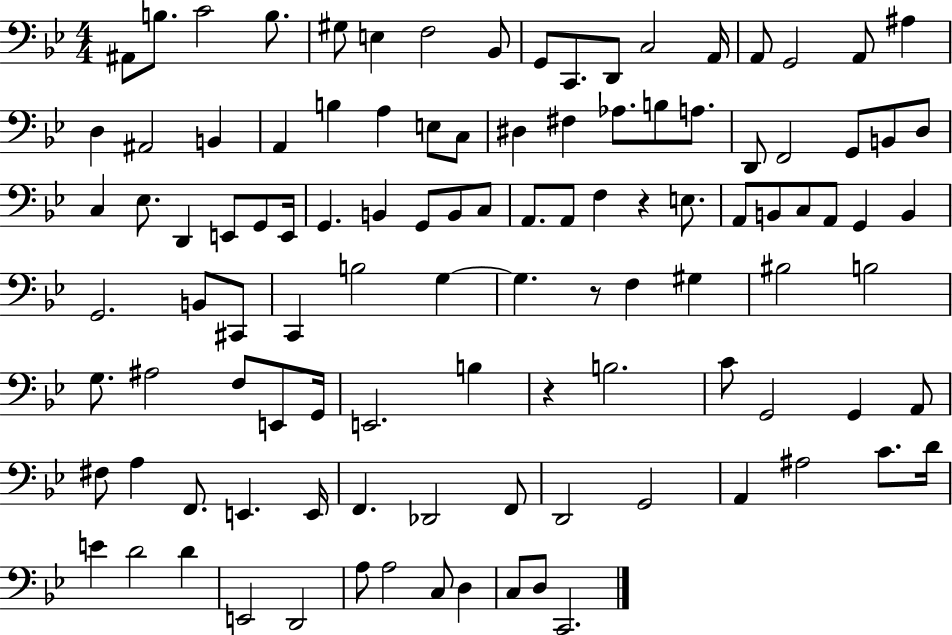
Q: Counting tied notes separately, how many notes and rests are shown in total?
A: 108